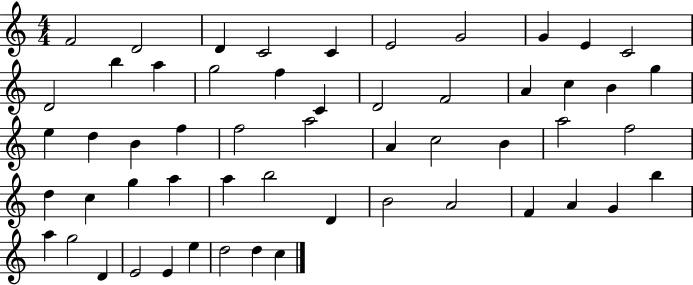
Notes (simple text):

F4/h D4/h D4/q C4/h C4/q E4/h G4/h G4/q E4/q C4/h D4/h B5/q A5/q G5/h F5/q C4/q D4/h F4/h A4/q C5/q B4/q G5/q E5/q D5/q B4/q F5/q F5/h A5/h A4/q C5/h B4/q A5/h F5/h D5/q C5/q G5/q A5/q A5/q B5/h D4/q B4/h A4/h F4/q A4/q G4/q B5/q A5/q G5/h D4/q E4/h E4/q E5/q D5/h D5/q C5/q